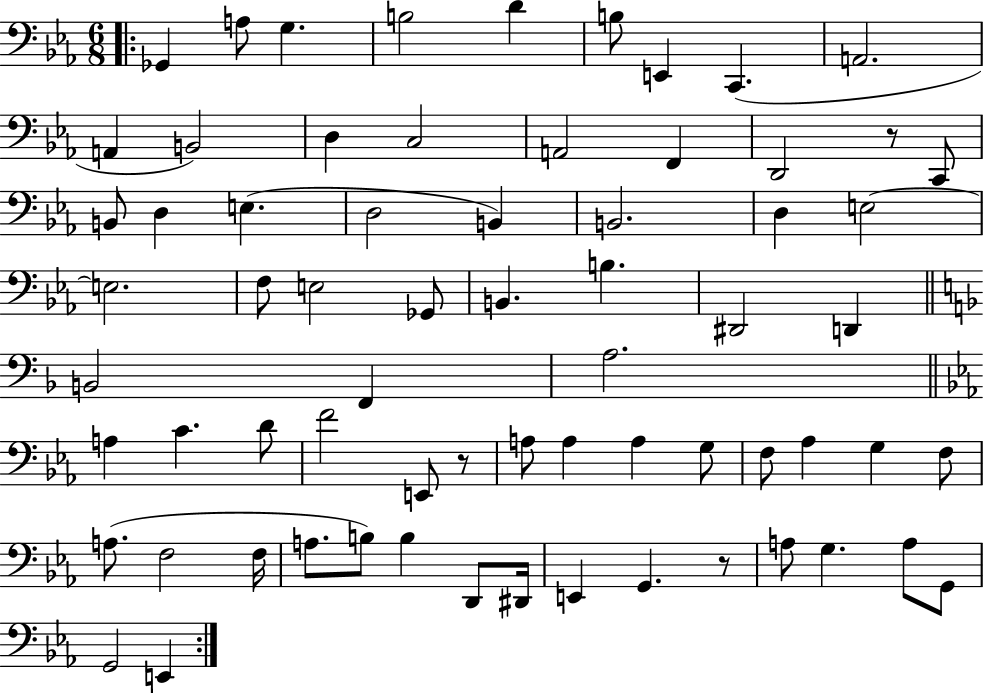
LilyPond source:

{
  \clef bass
  \numericTimeSignature
  \time 6/8
  \key ees \major
  \repeat volta 2 { \bar ".|:" ges,4 a8 g4. | b2 d'4 | b8 e,4 c,4.( | a,2. | \break a,4 b,2) | d4 c2 | a,2 f,4 | d,2 r8 c,8 | \break b,8 d4 e4.( | d2 b,4) | b,2. | d4 e2~ | \break e2. | f8 e2 ges,8 | b,4. b4. | dis,2 d,4 | \break \bar "||" \break \key f \major b,2 f,4 | a2. | \bar "||" \break \key c \minor a4 c'4. d'8 | f'2 e,8 r8 | a8 a4 a4 g8 | f8 aes4 g4 f8 | \break a8.( f2 f16 | a8. b8) b4 d,8 dis,16 | e,4 g,4. r8 | a8 g4. a8 g,8 | \break g,2 e,4 | }
}